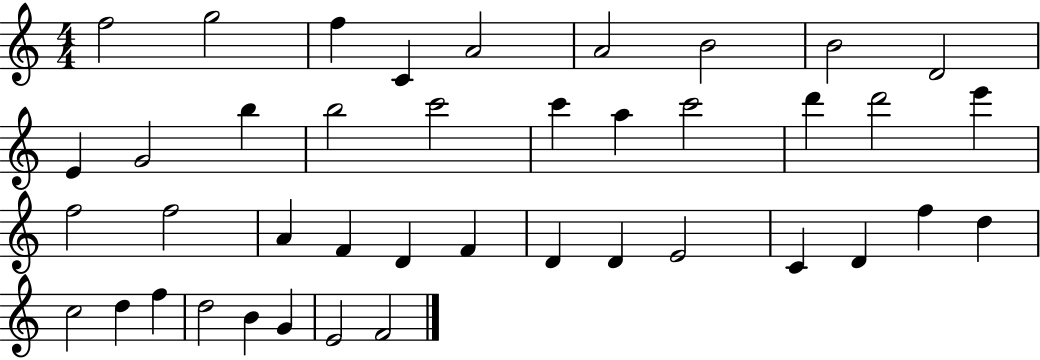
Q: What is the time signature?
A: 4/4